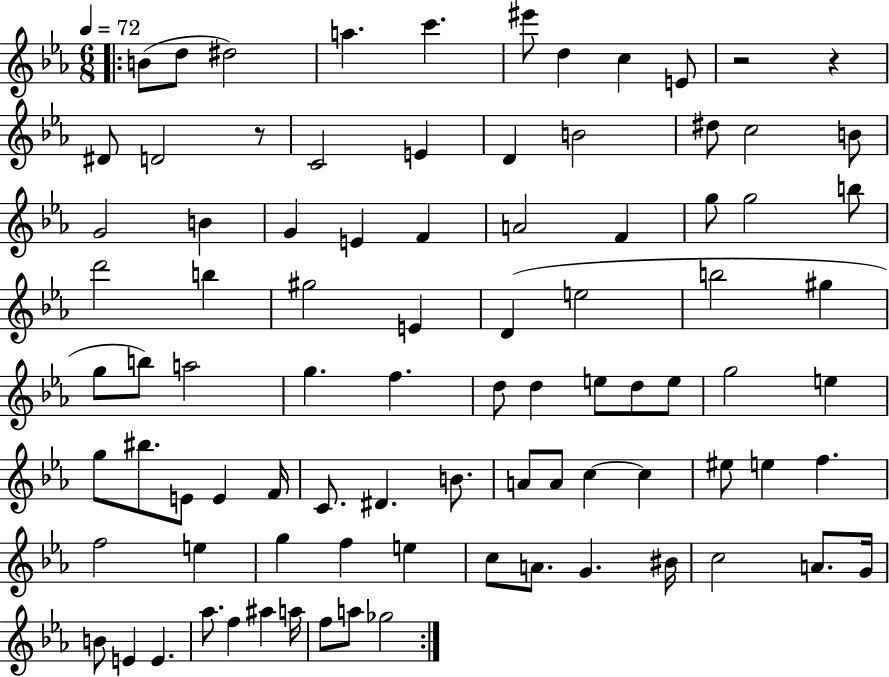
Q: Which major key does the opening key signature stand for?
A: Eb major